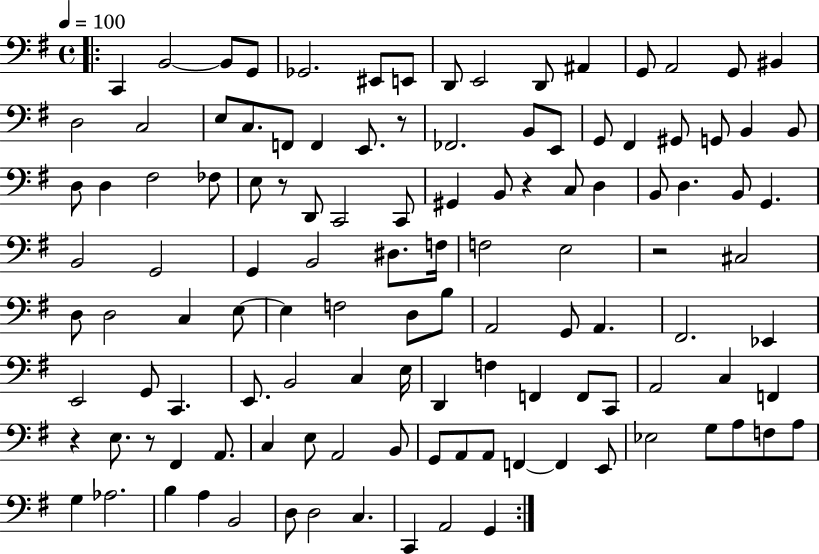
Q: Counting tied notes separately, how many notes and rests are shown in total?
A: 119